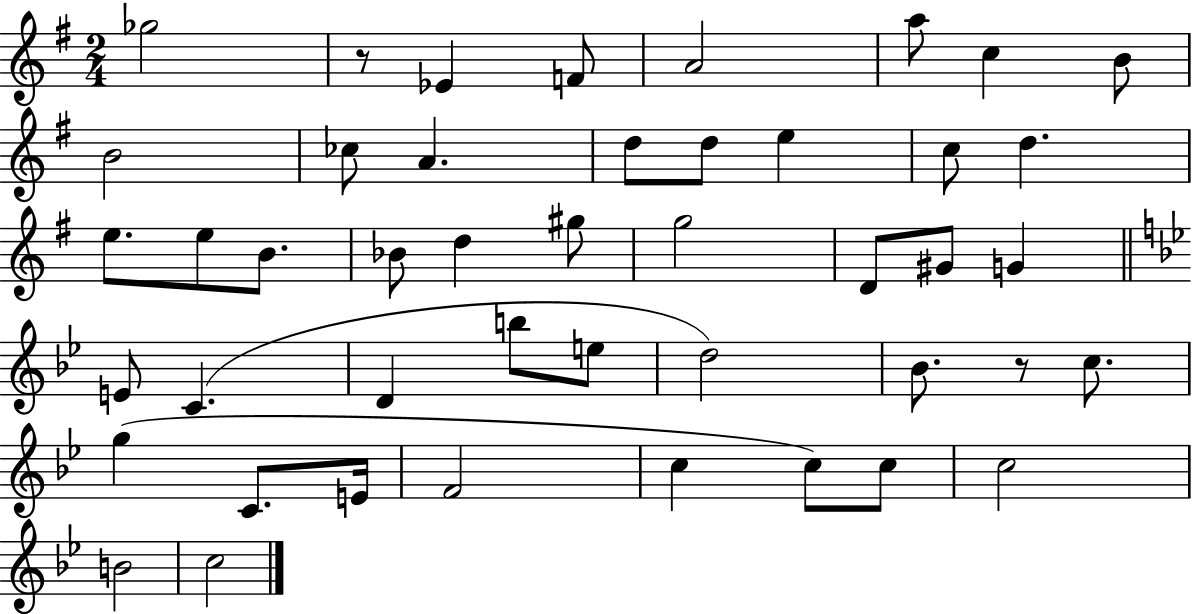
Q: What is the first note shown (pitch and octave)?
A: Gb5